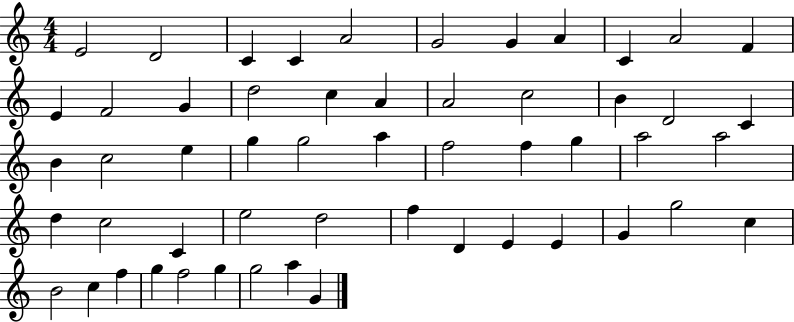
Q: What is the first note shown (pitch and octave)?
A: E4